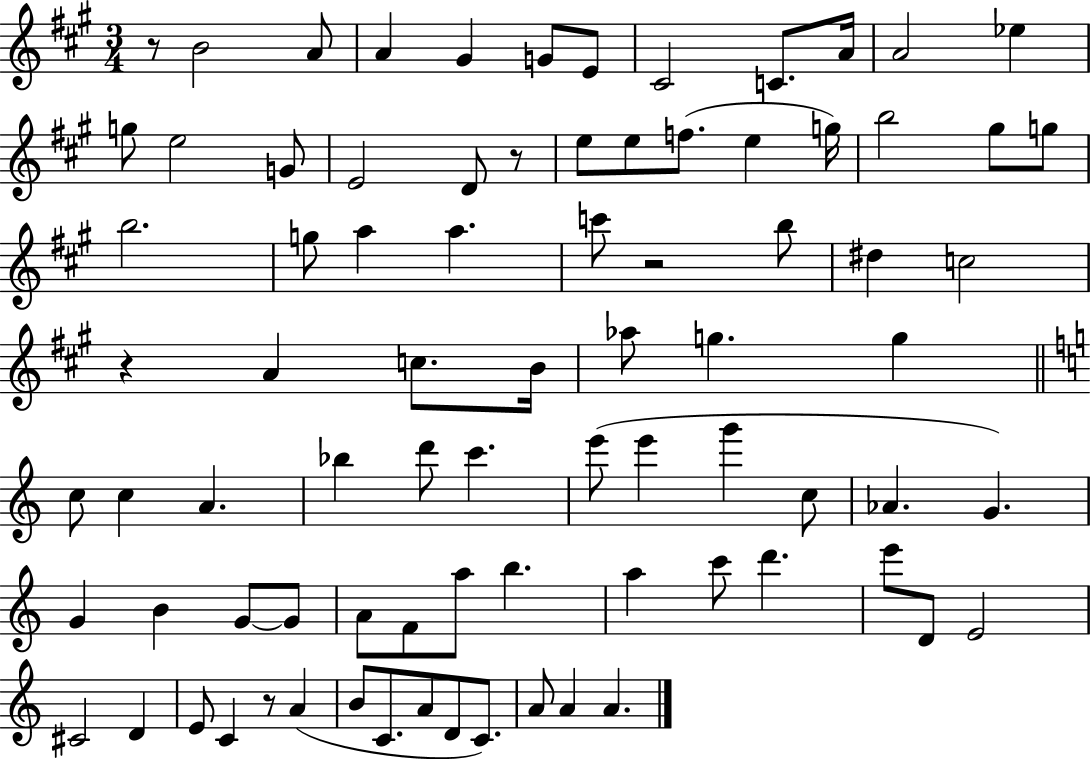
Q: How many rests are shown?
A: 5